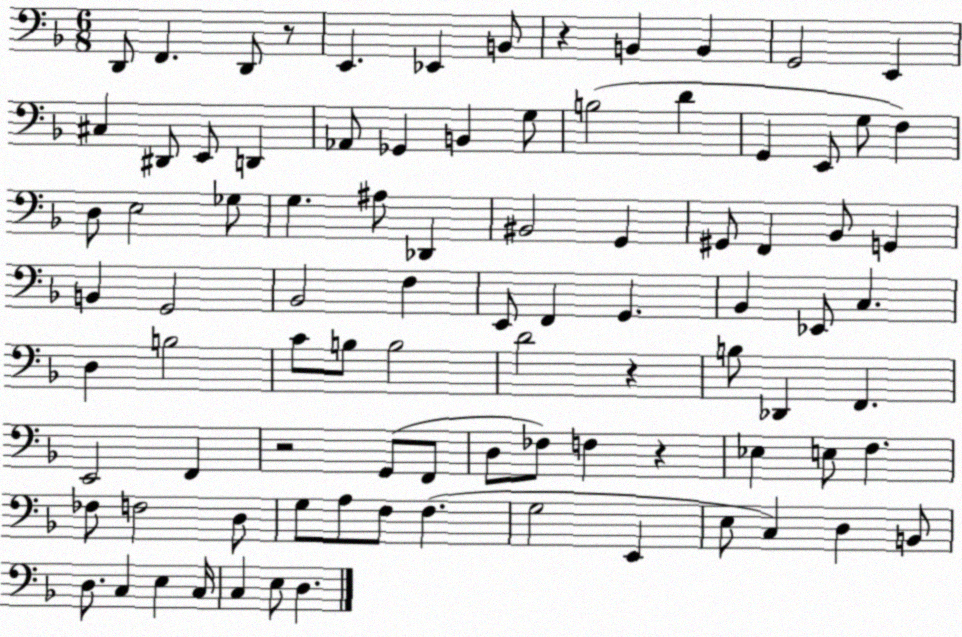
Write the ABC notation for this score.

X:1
T:
M:6/8
L:1/8
K:F clef=bass
D,, F,,3 D,, z | E,,3 _E,,2 =B,, | z2 =B,,2 =B,,2 | G,,4 E,,2 |
^C,2 ^D,, E,, =D,,2 | _A,, _G,,2 =B,,2 =G, | (=B,4 D2 | G,,2 E,, G, F,2) |
D, E,4 _G, | G,3 ^A, _D,,2 | ^B,,4 G,,2 | ^G,, F,,2 B,, =G,,2 |
=B,,2 G,,4 | B,,4 F,2 | E,, F,,2 G,,3 | B,,2 _E,, C,3 |
D,2 =B,4 | C =B, =B,4 | D4 z2 | =B, _D,,2 F,,3 |
E,,4 F,,2 | z4 (G,, F,, | D, _F,) =F,2 z2 | _E,2 =E, F,3 |
_F, =F,4 D, | G, A, F, (F,3 | G,4 E,,2 | E, C,2) D,2 =B,, |
D,3/2 C,2 E,2 C,/2 | C,2 E, D,3 |]